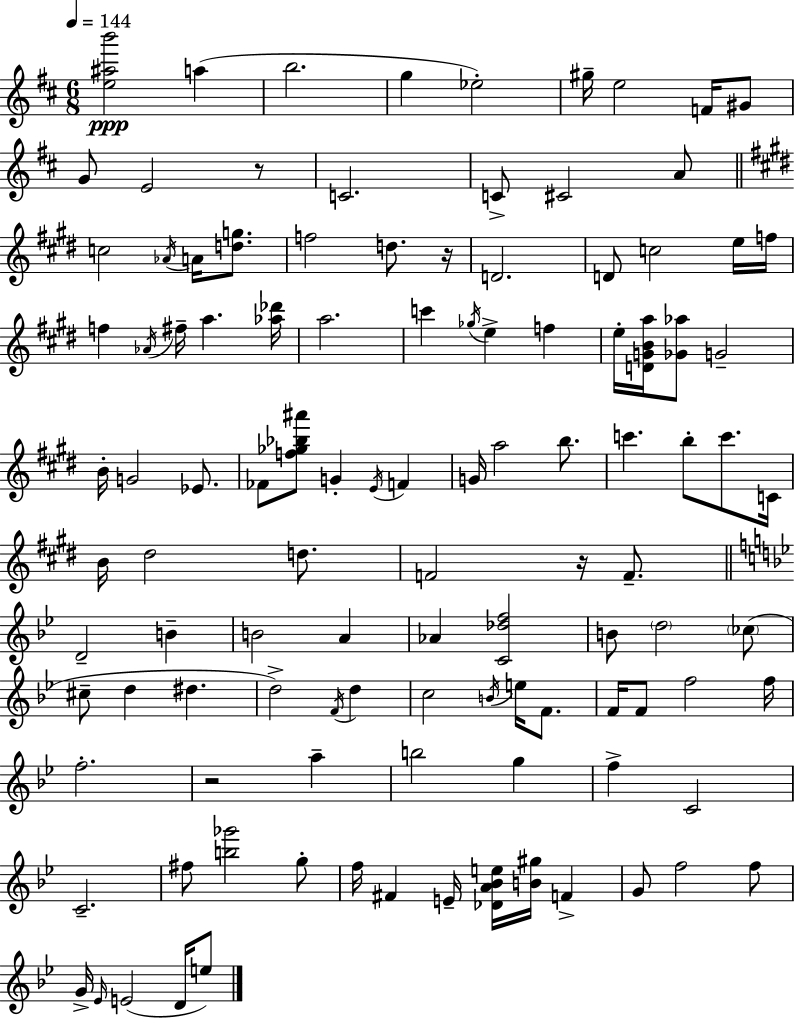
X:1
T:
M:6/8
L:1/8
Q:1/4=144
K:D
!ppp![e^ab']4 (=a2 | b6 | g2 ._e4) | !tenuto!^g/2 e4 =F/2 ^G |
G E4 z | =C6 | !accent!=C ^C4 A ||
K:E
=c4 {/_A/2} =A/2 [=d=g]3/2 | =f4 =d3/2 z/2 | =D6 | =D =c4 e/2 =f/2 |
=f2 {/_A/2} !tenuto!^f/2 =a3 [_a_d']/2 | a6 | =c'2 {/_g/2} !accent!e2 =f2 | .e/2 [=D=GBa]/2 [_G_a] !tenuto!=G4 |
.B/2 =G4 _E3/2 | _F [=f_g_b^a'] .=G2 {/E/2} =F2 | =G/2 a4 b3/2 | =c'3 .b =c'3/2 =C/2 |
B/2 d4 =d3/2 | =F4 z/2 !tenuto!=F3/2 ||
K:Bb
!tenuto!D4 !tenuto!=B2 | =B4 A2 | _A2 [C_df]4 | =B d4 (_c |
!tenuto!^c d2 ^d3 | !accent!d4) {/F/2} d2 | c4 {/=B/2} =e/2 F3/2 | F/2 F f4 f/2 |
.f6 | z4 !tenuto!a2 | =b4 g2 | !accent!f2 C4 |
!tenuto!C6 | ^f [=b_g']4 .=g | f/2 ^F2 !tenuto!=E/2 [_DAB=e]/2 [=B^g]/2 !accent!=F2 | G f4 f |
!accent!G/2 {E/2} (=E4 D/2 =e) |]